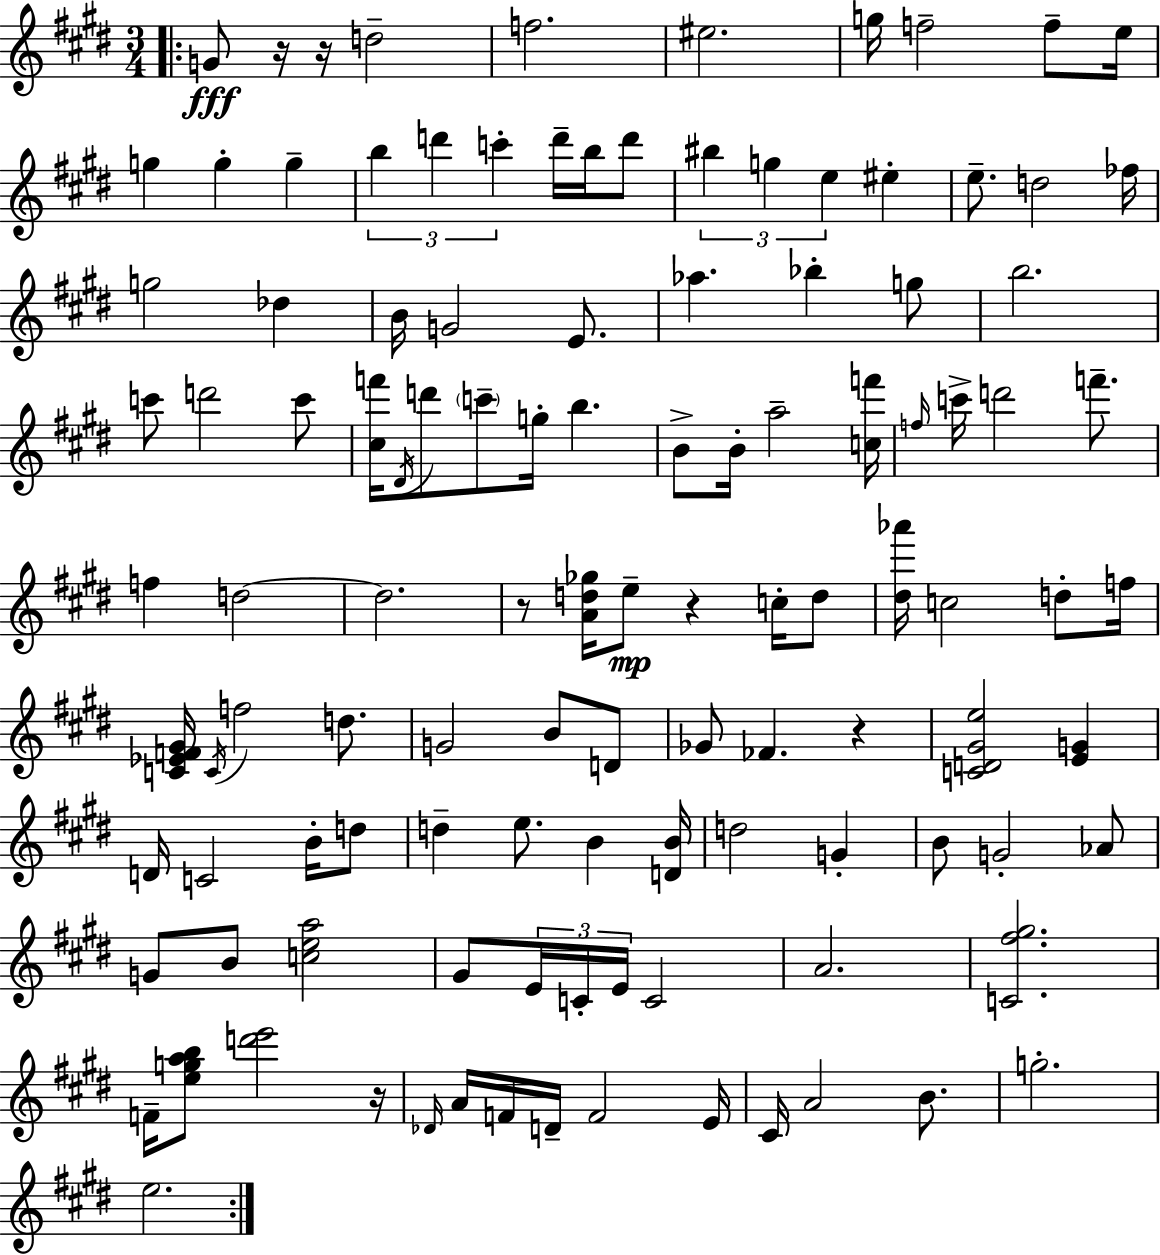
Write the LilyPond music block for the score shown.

{
  \clef treble
  \numericTimeSignature
  \time 3/4
  \key e \major
  \repeat volta 2 { \bar ".|:" g'8\fff r16 r16 d''2-- | f''2. | eis''2. | g''16 f''2-- f''8-- e''16 | \break g''4 g''4-. g''4-- | \tuplet 3/2 { b''4 d'''4 c'''4-. } d'''16-- b''16 d'''8 | \tuplet 3/2 { bis''4 g''4 e''4 } eis''4-. | e''8.-- d''2 fes''16 | \break g''2 des''4 | b'16 g'2 e'8. | aes''4. bes''4-. g''8 | b''2. | \break c'''8 d'''2 c'''8 | <cis'' f'''>16 \acciaccatura { dis'16 } d'''8 \parenthesize c'''8-- g''16-. b''4. | b'8-> b'16-. a''2-- <c'' f'''>16 | \grace { f''16 } c'''16-> d'''2 f'''8.-- | \break f''4 d''2~ | d''2. | r8 <a' d'' ges''>16 e''8--\mp r4 c''16-. d''8 | <dis'' aes'''>16 c''2 d''8-. f''16 | \break <c' ees' f' gis'>16 \acciaccatura { c'16 } f''2 d''8. | g'2 b'8 d'8 | ges'8 fes'4. r4 | <c' d' gis' e''>2 <e' g'>4 | \break d'16 c'2 b'16-. d''8 | d''4-- e''8. b'4 <d' b'>16 | d''2 g'4-. | b'8 g'2-. aes'8 | \break g'8 b'8 <c'' e'' a''>2 | gis'8 \tuplet 3/2 { e'16 c'16-. e'16 } c'2 | a'2. | <c' fis'' gis''>2. | \break f'16-- <e'' g'' a'' b''>8 <d''' e'''>2 r16 | \grace { des'16 } a'16 f'16 d'16-- f'2 e'16 | cis'16 a'2 b'8. | g''2.-. | \break e''2. | }
}